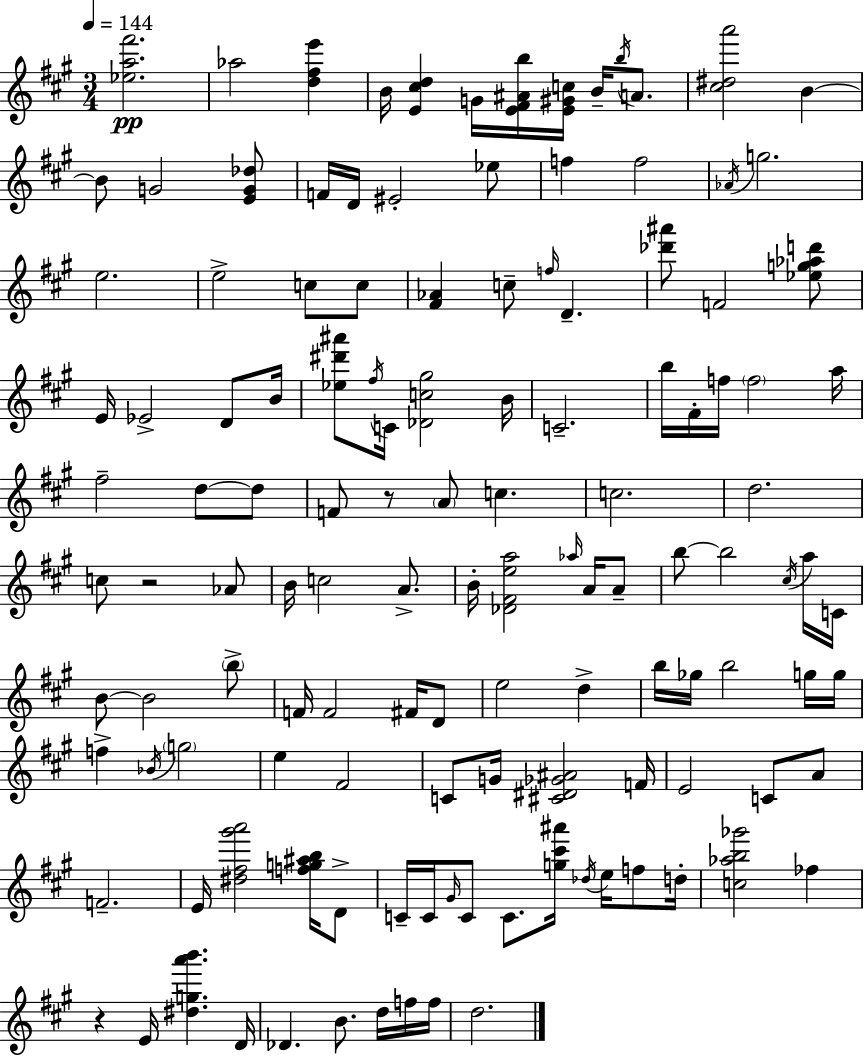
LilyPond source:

{
  \clef treble
  \numericTimeSignature
  \time 3/4
  \key a \major
  \tempo 4 = 144
  <ees'' a'' fis'''>2.\pp | aes''2 <d'' fis'' e'''>4 | b'16 <e' cis'' d''>4 g'16 <e' fis' ais' b''>16 <e' gis' c''>16 b'16-- \acciaccatura { b''16 } a'8. | <cis'' dis'' a'''>2 b'4~ | \break b'8 g'2 <e' g' des''>8 | f'16 d'16 eis'2-. ees''8 | f''4 f''2 | \acciaccatura { aes'16 } g''2. | \break e''2. | e''2-> c''8 c''8 | <fis' aes'>4 c''8-- \grace { f''16 } d'4.-- | <des''' ais'''>8 f'2 <ees'' g'' aes'' d'''>8 | \break e'16 ees'2-> d'8 b'16 | <ees'' dis''' ais'''>8 \acciaccatura { fis''16 } c'16 <des' c'' gis''>2 b'16 | c'2.-- | b''16 fis'16-. f''16 \parenthesize f''2 a''16 | \break fis''2-- d''8~ d''8 | f'8 r8 \parenthesize a'8 c''4. | c''2. | d''2. | \break c''8 r2 aes'8 | b'16 c''2 a'8.-> | b'16-. <des' fis' e'' a''>2 \grace { aes''16 } a'16 a'8-- | b''8~ b''2 \acciaccatura { cis''16 } a''16 c'16 | \break b'8~ b'2 \parenthesize b''8-> | f'16 f'2 fis'16 d'8 | e''2 d''4-> | b''16 ges''16 b''2 g''16 g''16 | \break f''4-> \acciaccatura { bes'16 } \parenthesize g''2 | e''4 fis'2 | c'8 g'16 <cis' dis' ges' ais'>2 f'16 | e'2 c'8 a'8 | \break f'2.-- | e'16 <dis'' fis'' gis''' a'''>2 <f'' g'' ais'' b''>16 d'8-> | c'16-- c'16 \grace { gis'16 } c'8 c'8. <g'' cis''' ais'''>16 \acciaccatura { des''16 } e''16 f''8 d''16-. | <c'' aes'' b'' ges'''>2 fes''4 | \break r4 e'16 <dis'' g'' a''' b'''>4. d'16 | des'4. b'8. d''16 f''16 f''16 | d''2. | \bar "|."
}